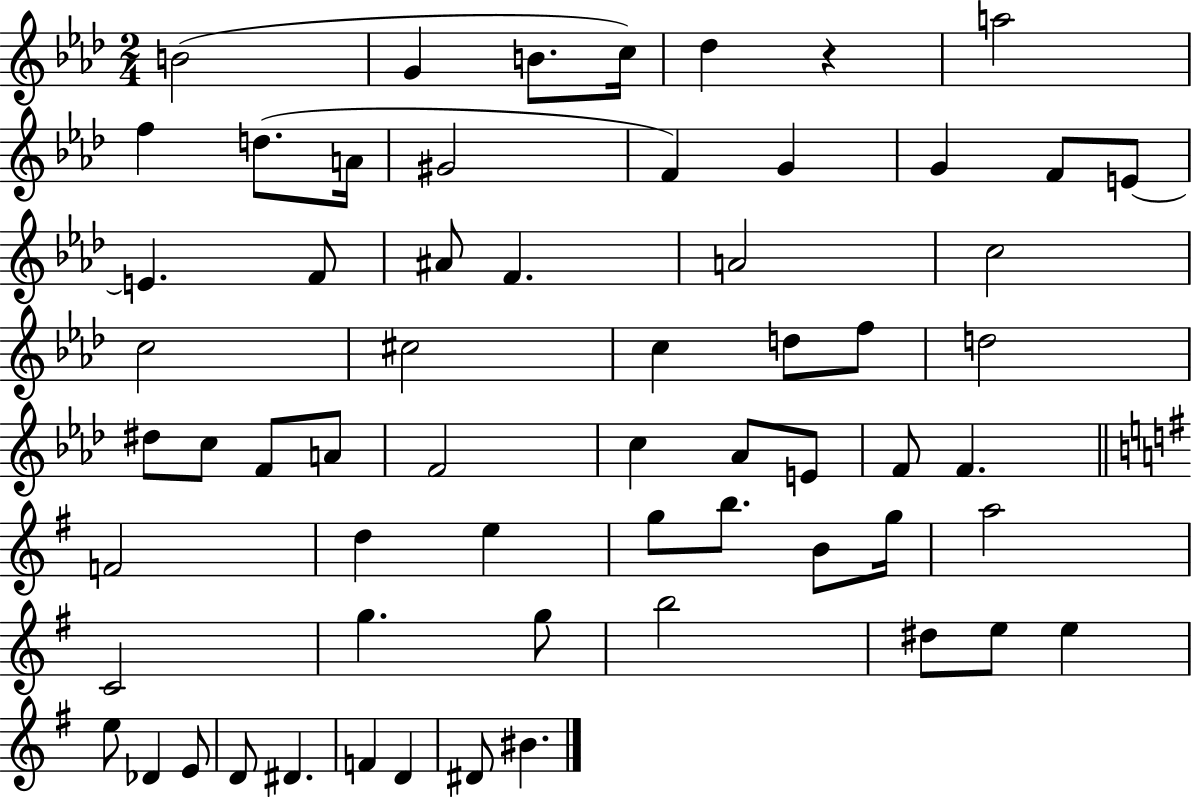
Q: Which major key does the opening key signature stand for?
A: Ab major